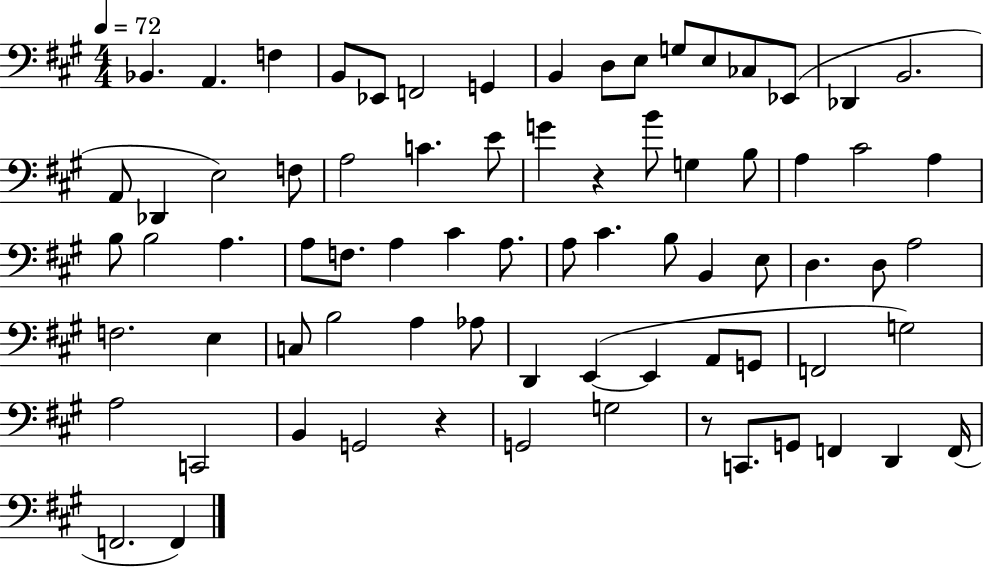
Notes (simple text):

Bb2/q. A2/q. F3/q B2/e Eb2/e F2/h G2/q B2/q D3/e E3/e G3/e E3/e Cb3/e Eb2/e Db2/q B2/h. A2/e Db2/q E3/h F3/e A3/h C4/q. E4/e G4/q R/q B4/e G3/q B3/e A3/q C#4/h A3/q B3/e B3/h A3/q. A3/e F3/e. A3/q C#4/q A3/e. A3/e C#4/q. B3/e B2/q E3/e D3/q. D3/e A3/h F3/h. E3/q C3/e B3/h A3/q Ab3/e D2/q E2/q E2/q A2/e G2/e F2/h G3/h A3/h C2/h B2/q G2/h R/q G2/h G3/h R/e C2/e. G2/e F2/q D2/q F2/s F2/h. F2/q